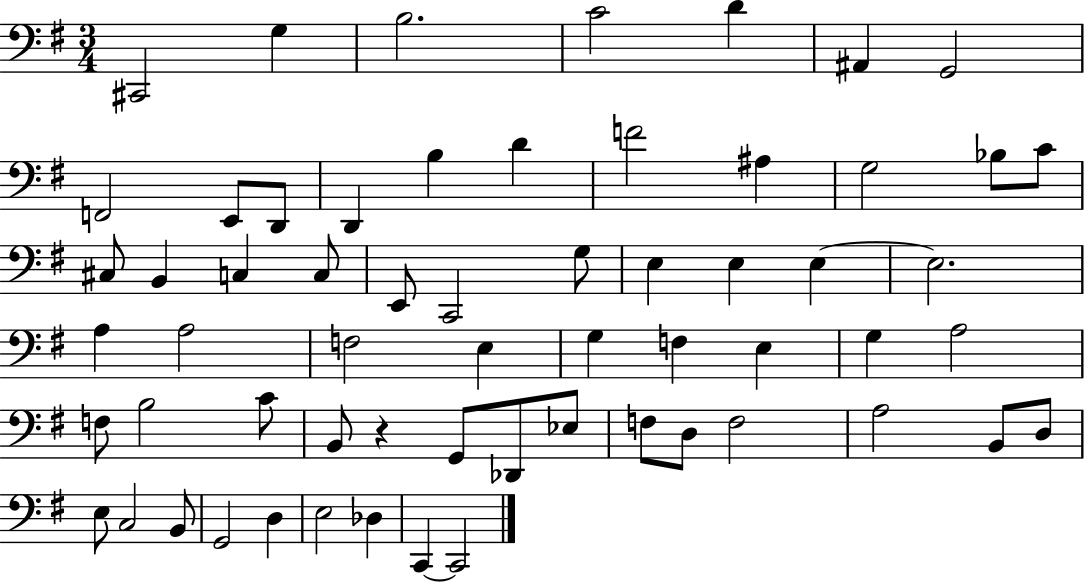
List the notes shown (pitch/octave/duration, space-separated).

C#2/h G3/q B3/h. C4/h D4/q A#2/q G2/h F2/h E2/e D2/e D2/q B3/q D4/q F4/h A#3/q G3/h Bb3/e C4/e C#3/e B2/q C3/q C3/e E2/e C2/h G3/e E3/q E3/q E3/q E3/h. A3/q A3/h F3/h E3/q G3/q F3/q E3/q G3/q A3/h F3/e B3/h C4/e B2/e R/q G2/e Db2/e Eb3/e F3/e D3/e F3/h A3/h B2/e D3/e E3/e C3/h B2/e G2/h D3/q E3/h Db3/q C2/q C2/h